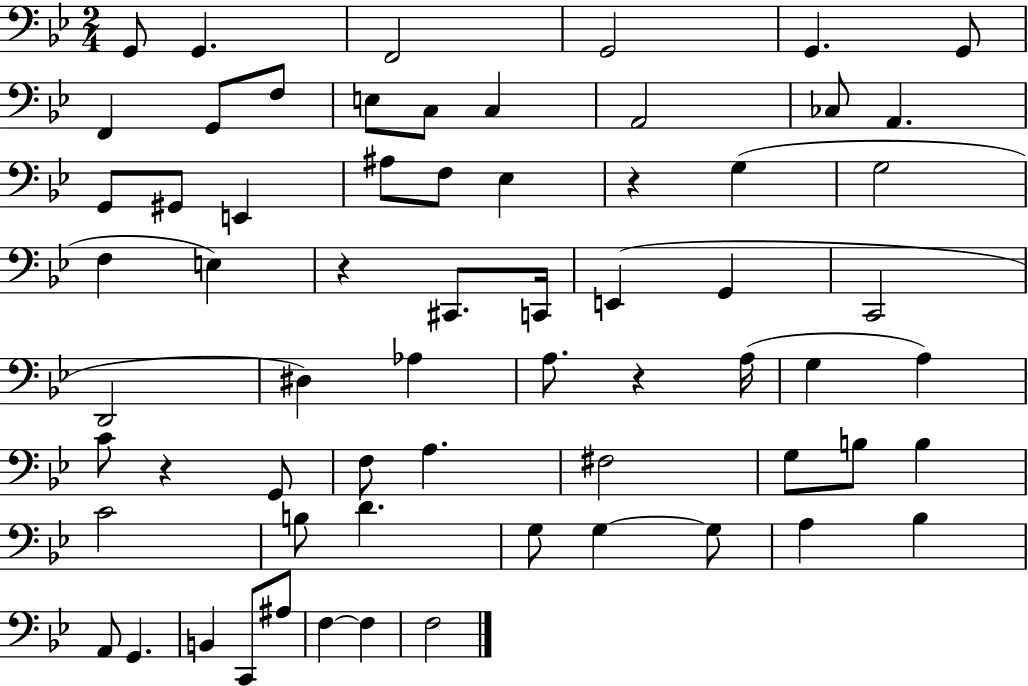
G2/e G2/q. F2/h G2/h G2/q. G2/e F2/q G2/e F3/e E3/e C3/e C3/q A2/h Cb3/e A2/q. G2/e G#2/e E2/q A#3/e F3/e Eb3/q R/q G3/q G3/h F3/q E3/q R/q C#2/e. C2/s E2/q G2/q C2/h D2/h D#3/q Ab3/q A3/e. R/q A3/s G3/q A3/q C4/e R/q G2/e F3/e A3/q. F#3/h G3/e B3/e B3/q C4/h B3/e D4/q. G3/e G3/q G3/e A3/q Bb3/q A2/e G2/q. B2/q C2/e A#3/e F3/q F3/q F3/h